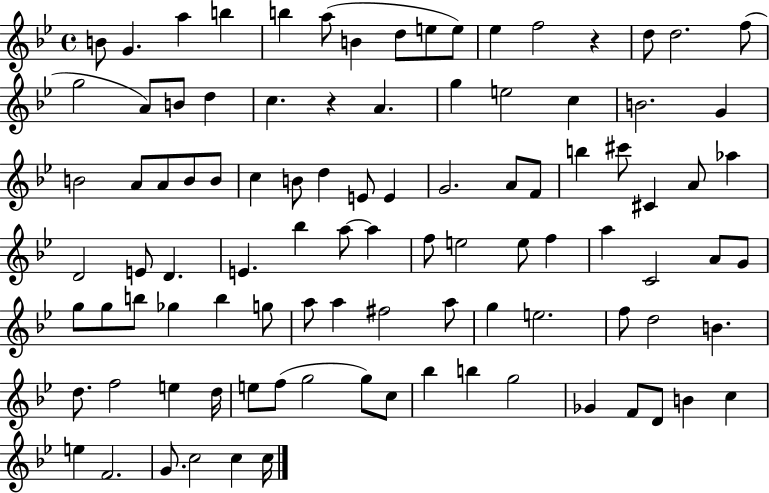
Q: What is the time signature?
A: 4/4